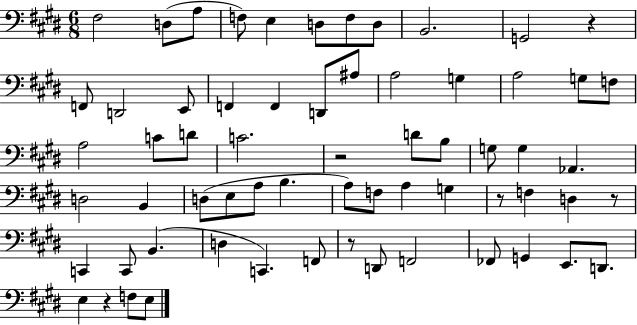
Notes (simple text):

F#3/h D3/e A3/e F3/e E3/q D3/e F3/e D3/e B2/h. G2/h R/q F2/e D2/h E2/e F2/q F2/q D2/e A#3/e A3/h G3/q A3/h G3/e F3/e A3/h C4/e D4/e C4/h. R/h D4/e B3/e G3/e G3/q Ab2/q. D3/h B2/q D3/e E3/e A3/e B3/q. A3/e F3/e A3/q G3/q R/e F3/q D3/q R/e C2/q C2/e B2/q. D3/q C2/q. F2/e R/e D2/e F2/h Fb2/e G2/q E2/e. D2/e. E3/q R/q F3/e E3/e